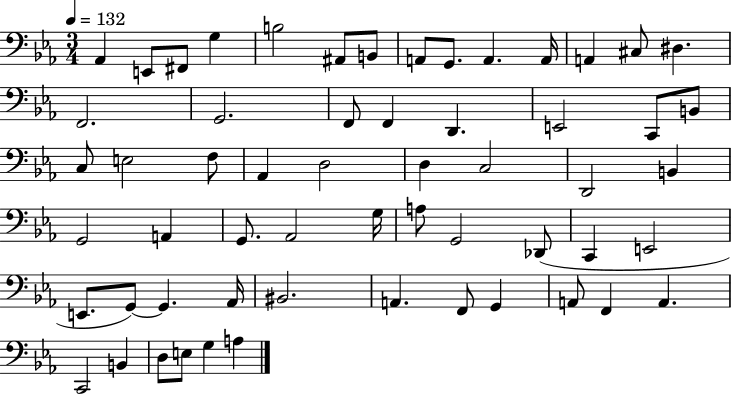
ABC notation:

X:1
T:
M:3/4
L:1/8
Q:1/4=132
K:Eb clef=bass
A,,2 =E,, ^F,, G,2 | =B,4 ^A,, =B,, | =A,, G,,3/2 =A,,3 =A,,/2 | =A,,2 ^C, ^D,3 |
F,,6 | G,,6 | F,, F,,2 D,,3 | =E,,4 C,, =B,, |
C, =E,4 F, | A,,2 D,4 | D,2 C,4 | D,,4 =B,,2 |
G,,4 =A,,2 | G,,3/2 A,,4 G,/2 | =A, G,,4 (_D,, | C,,2 =E,,4 |
=E,,3/2 G,,-) G,,3 A,,/2 | ^B,,6 | =A,,3 F,, G,,2 | =A,, F,,2 =A,,3 |
C,,4 =B,,2 | D, =E, G,2 =A,2 |]